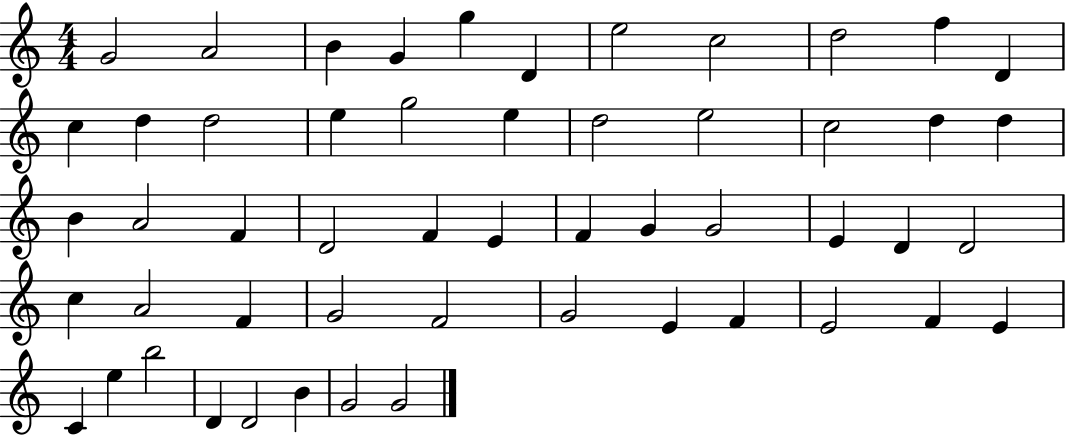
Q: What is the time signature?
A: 4/4